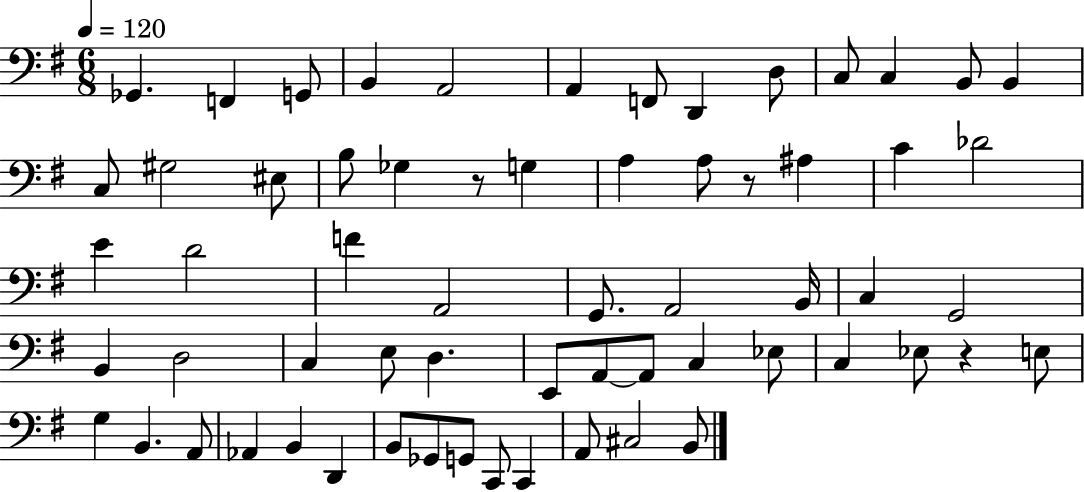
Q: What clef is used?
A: bass